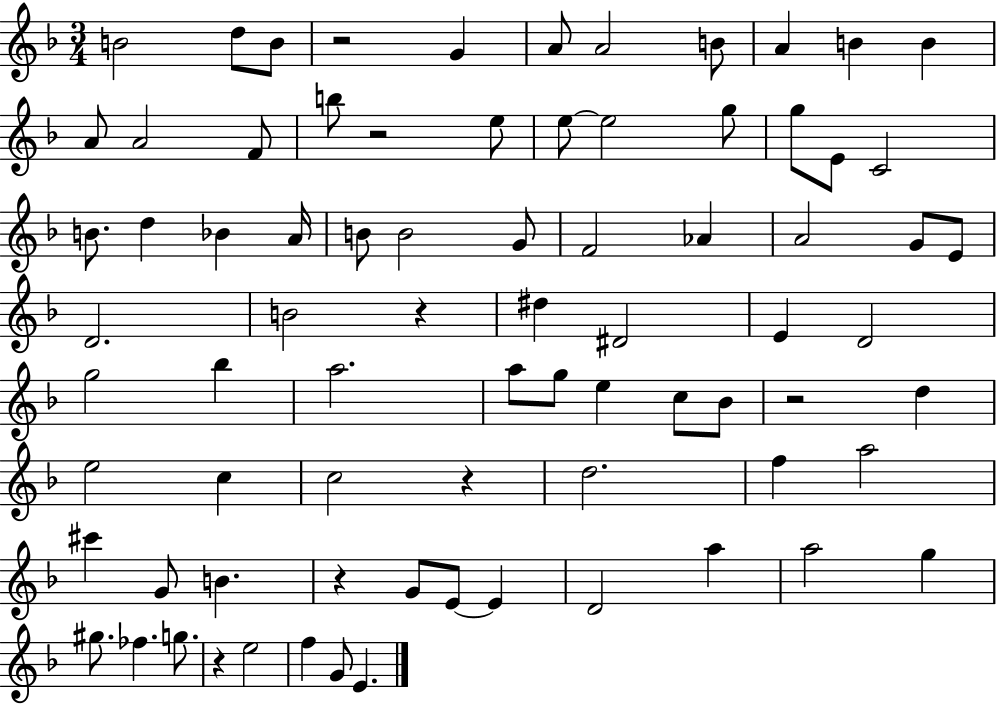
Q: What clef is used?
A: treble